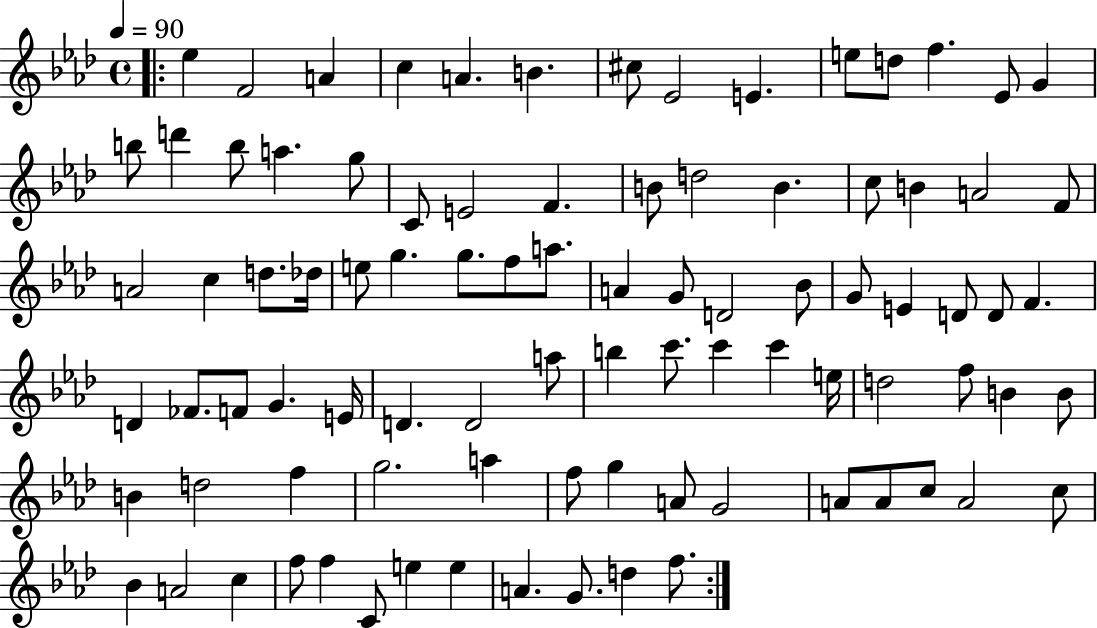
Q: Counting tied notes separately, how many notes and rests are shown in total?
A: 90